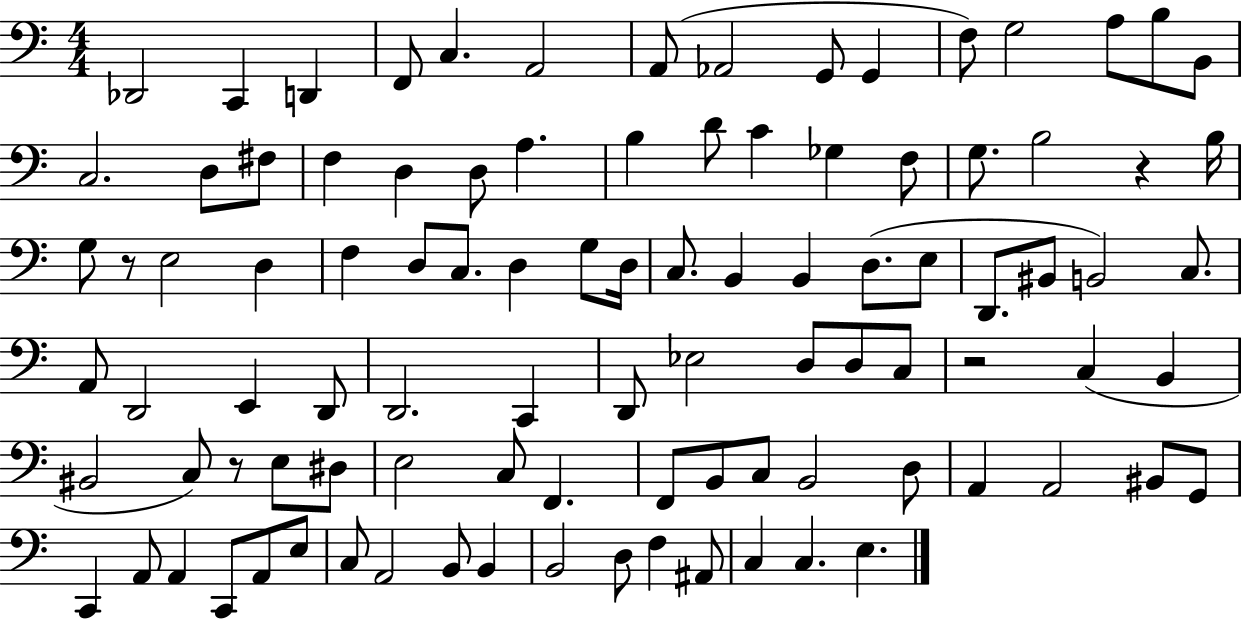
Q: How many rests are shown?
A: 4